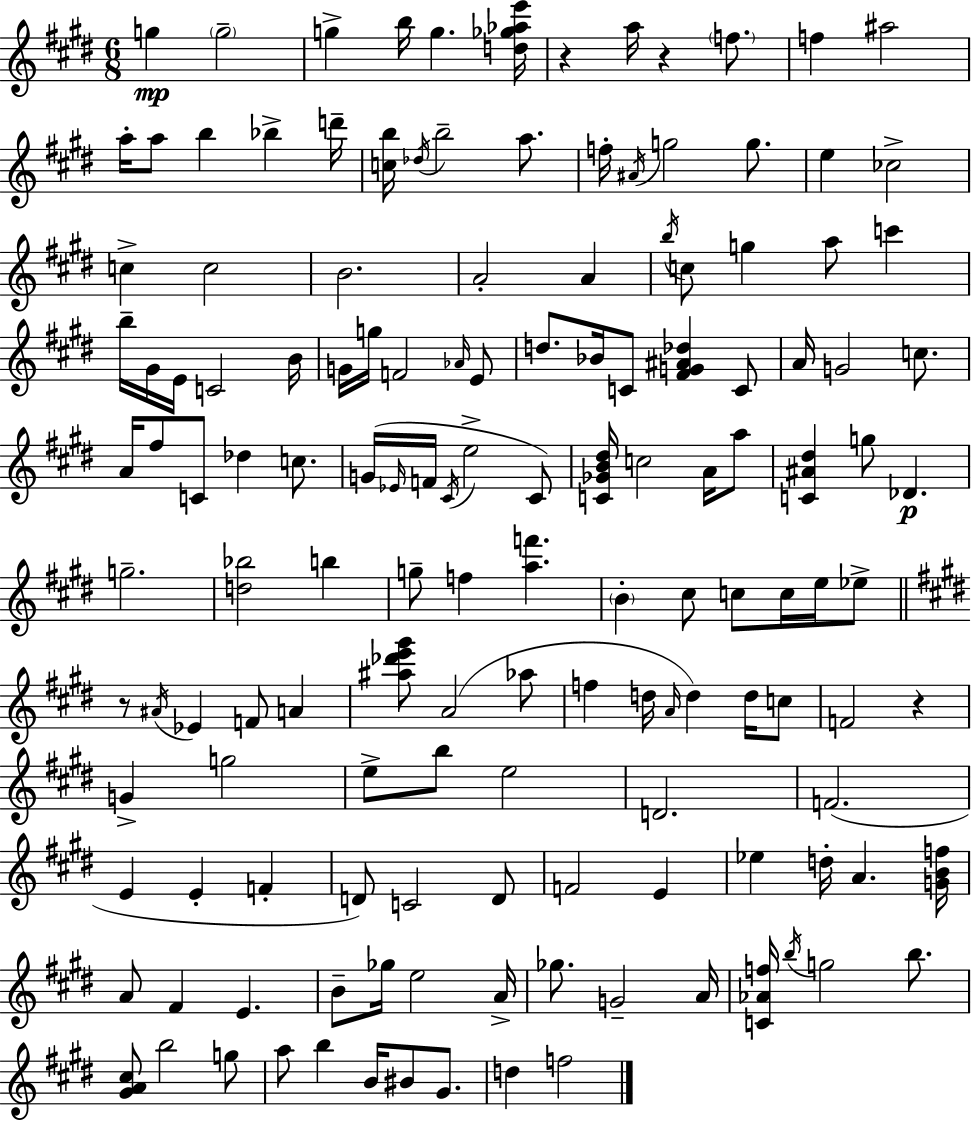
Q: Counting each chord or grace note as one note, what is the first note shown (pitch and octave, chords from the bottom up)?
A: G5